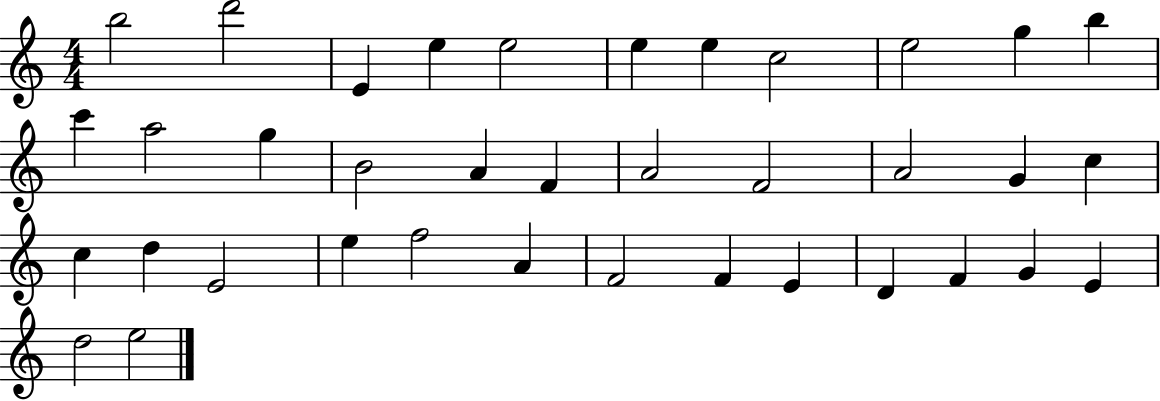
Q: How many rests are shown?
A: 0